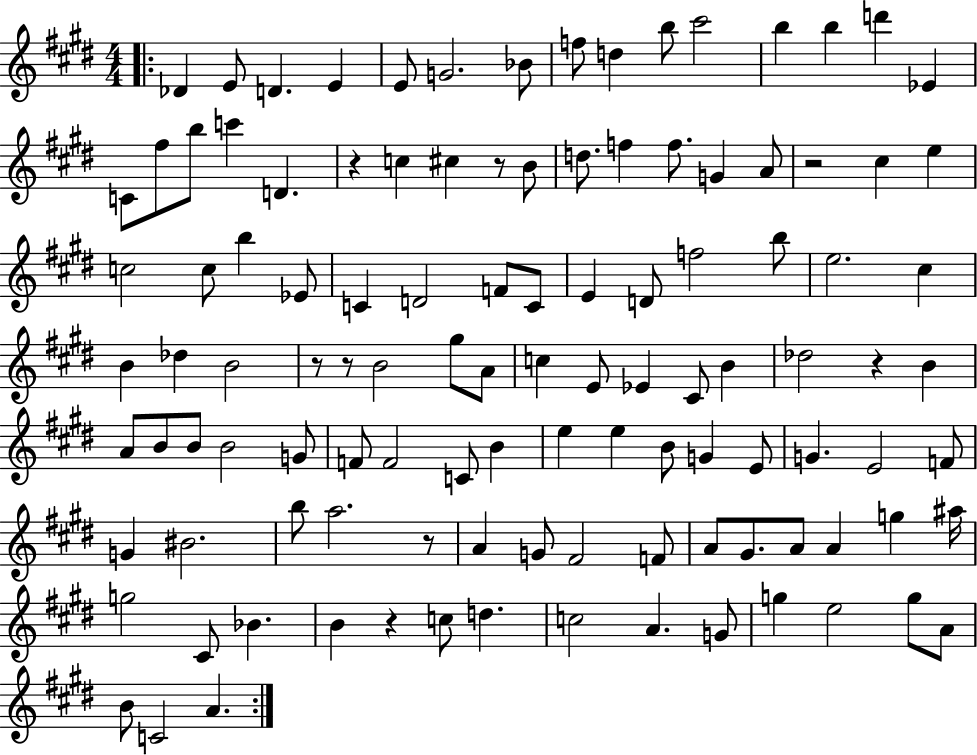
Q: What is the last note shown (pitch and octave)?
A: A4